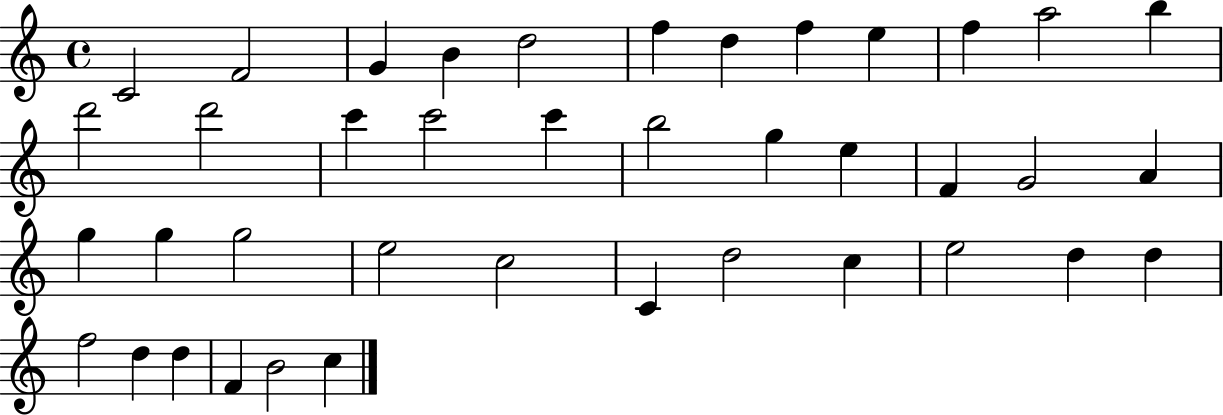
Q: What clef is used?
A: treble